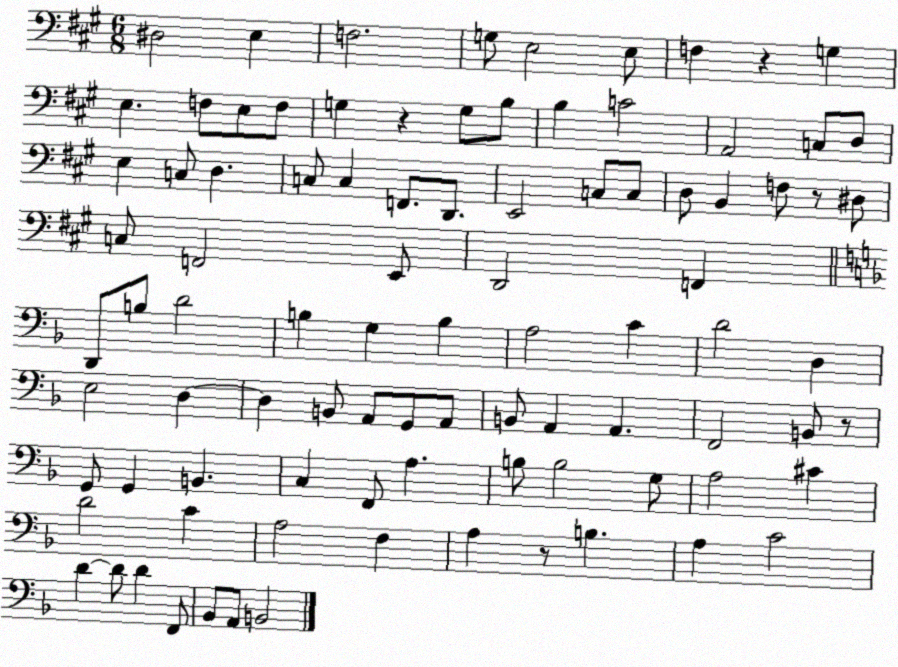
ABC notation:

X:1
T:
M:6/8
L:1/8
K:A clef=bass
^D,4 E,2 | =F,6 | =G, E,4 E, | =F,2 z2 =G,2 |
E,3 =F, E, =F, | =G,2 z2 =G, B, | B,2 =C4 | A,,4 =C, D, |
E,2 =C, D,3 | =C, =C,2 =F,,3/2 D,,3/2 | E,,4 =C, =C, | D, B,,2 =F, z ^D, |
=C, =F,,4 E,, | D,,4 =F,,2 ||
K:F clef=bass
D,, =B, D4 | =B,2 G,2 =B,2 | A,4 C2 | D4 D,2 |
E,4 D,2- | D,2 =B,, A,, G,, A,, | =B,, A,,2 A,,3 | F,,4 =B,, z |
G,, G,,2 =B,,3 | C,2 F,, A,3 | =B, =B,4 G, | A,4 ^C2 |
D4 C2 | A,4 F,2 | A,2 z =B,3 | A,2 C4 |
D2- D D2 F,, | B,, A,, =B,,4 |]